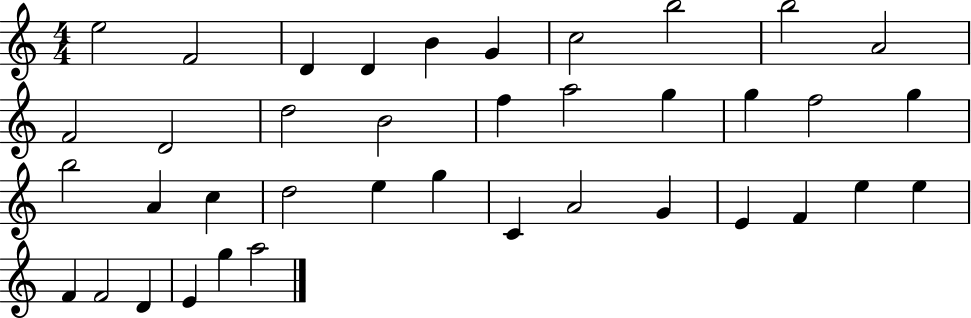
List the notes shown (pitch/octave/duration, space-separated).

E5/h F4/h D4/q D4/q B4/q G4/q C5/h B5/h B5/h A4/h F4/h D4/h D5/h B4/h F5/q A5/h G5/q G5/q F5/h G5/q B5/h A4/q C5/q D5/h E5/q G5/q C4/q A4/h G4/q E4/q F4/q E5/q E5/q F4/q F4/h D4/q E4/q G5/q A5/h